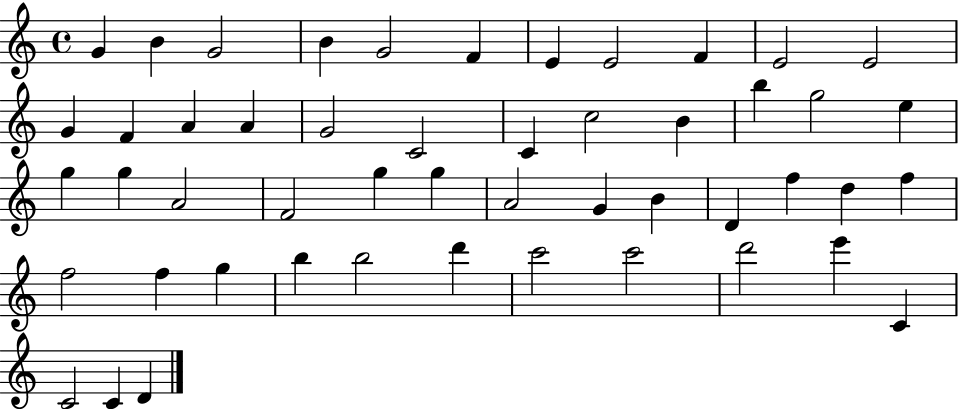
{
  \clef treble
  \time 4/4
  \defaultTimeSignature
  \key c \major
  g'4 b'4 g'2 | b'4 g'2 f'4 | e'4 e'2 f'4 | e'2 e'2 | \break g'4 f'4 a'4 a'4 | g'2 c'2 | c'4 c''2 b'4 | b''4 g''2 e''4 | \break g''4 g''4 a'2 | f'2 g''4 g''4 | a'2 g'4 b'4 | d'4 f''4 d''4 f''4 | \break f''2 f''4 g''4 | b''4 b''2 d'''4 | c'''2 c'''2 | d'''2 e'''4 c'4 | \break c'2 c'4 d'4 | \bar "|."
}